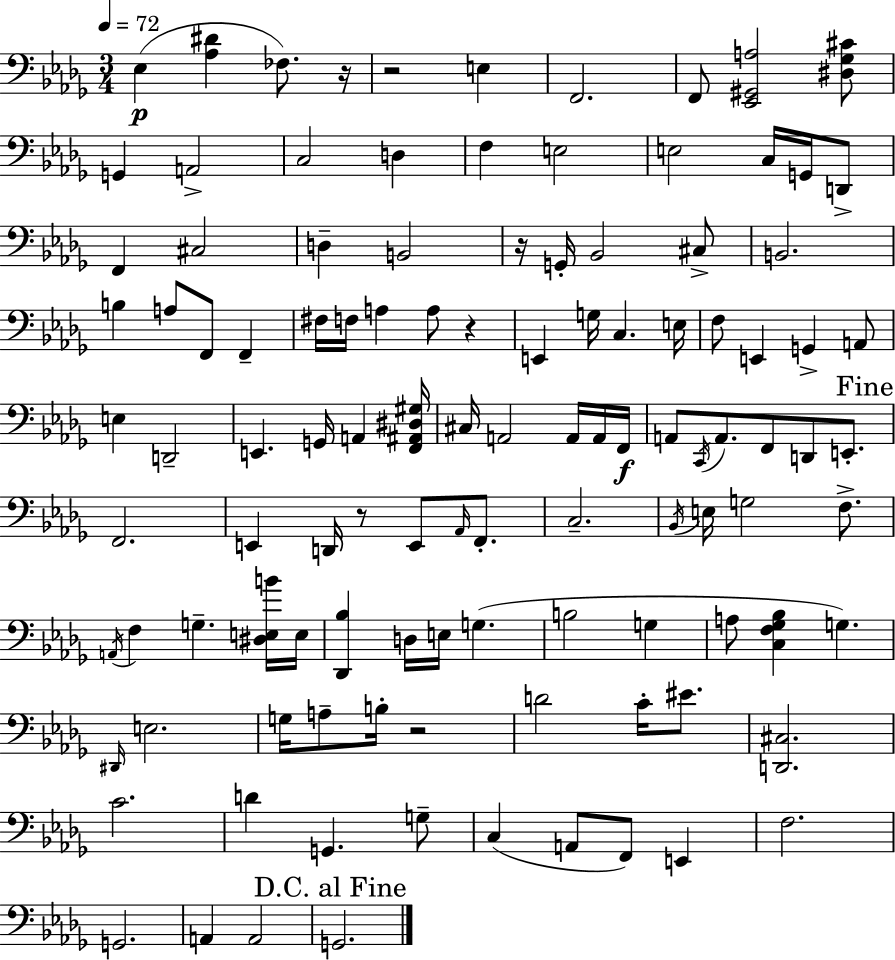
{
  \clef bass
  \numericTimeSignature
  \time 3/4
  \key bes \minor
  \tempo 4 = 72
  ees4(\p <aes dis'>4 fes8.) r16 | r2 e4 | f,2. | f,8 <ees, gis, a>2 <dis ges cis'>8 | \break g,4 a,2-> | c2 d4 | f4 e2 | e2 c16 g,16 d,8-> | \break f,4 cis2 | d4-- b,2 | r16 g,16-. bes,2 cis8-> | b,2. | \break b4 a8 f,8 f,4-- | fis16 f16 a4 a8 r4 | e,4 g16 c4. e16 | f8 e,4 g,4-> a,8 | \break e4 d,2-- | e,4. g,16 a,4 <f, ais, dis gis>16 | cis16 a,2 a,16 a,16 f,16\f | a,8 \acciaccatura { c,16 } a,8. f,8 d,8 e,8.-. | \break \once \override Score.RehearsalMark.break-visibility = #begin-of-line-invisible \once \override Score.RehearsalMark.self-alignment-X = #RIGHT \mark "Fine" f,2. | e,4 d,16 r8 e,8 \grace { aes,16 } f,8.-. | c2.-- | \acciaccatura { bes,16 } e16 g2 f8.-> | \break \acciaccatura { a,16 } f4 g4.-- <dis e b'>16 e16 | <des, bes>4 d16 e16 g4.( | b2 g4 | a8 <c f ges bes>4 g4.) | \break \grace { dis,16 } e2. | g16 a8-- b16-. r2 | d'2 c'16-. eis'8. | <d, cis>2. | \break c'2. | d'4 g,4. g8-- | c4( a,8 f,8) e,4 | f2. | \break g,2. | a,4 a,2 | g,2. | \once \override Score.RehearsalMark.break-visibility = #begin-of-line-invisible \once \override Score.RehearsalMark.self-alignment-X = #RIGHT \mark "D.C. al Fine" \bar "|."
}